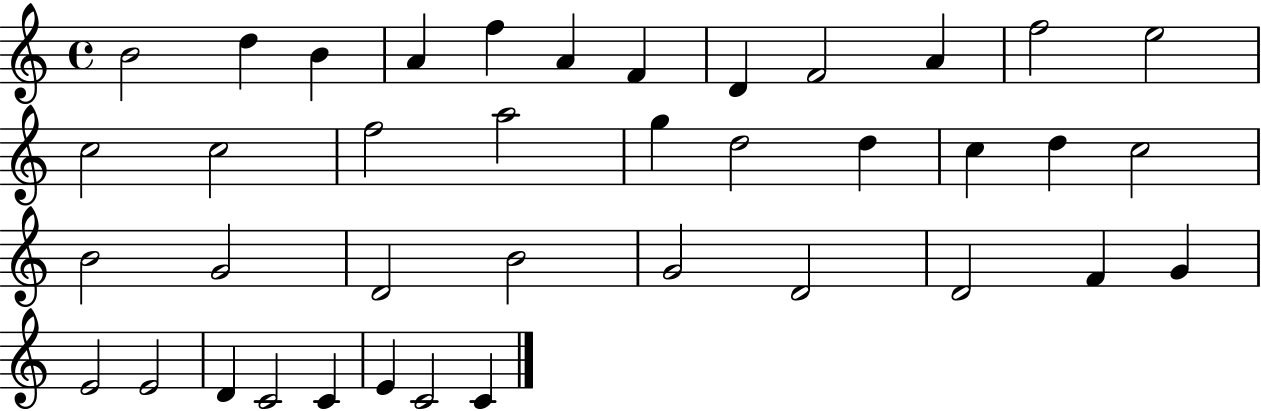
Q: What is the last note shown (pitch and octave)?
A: C4